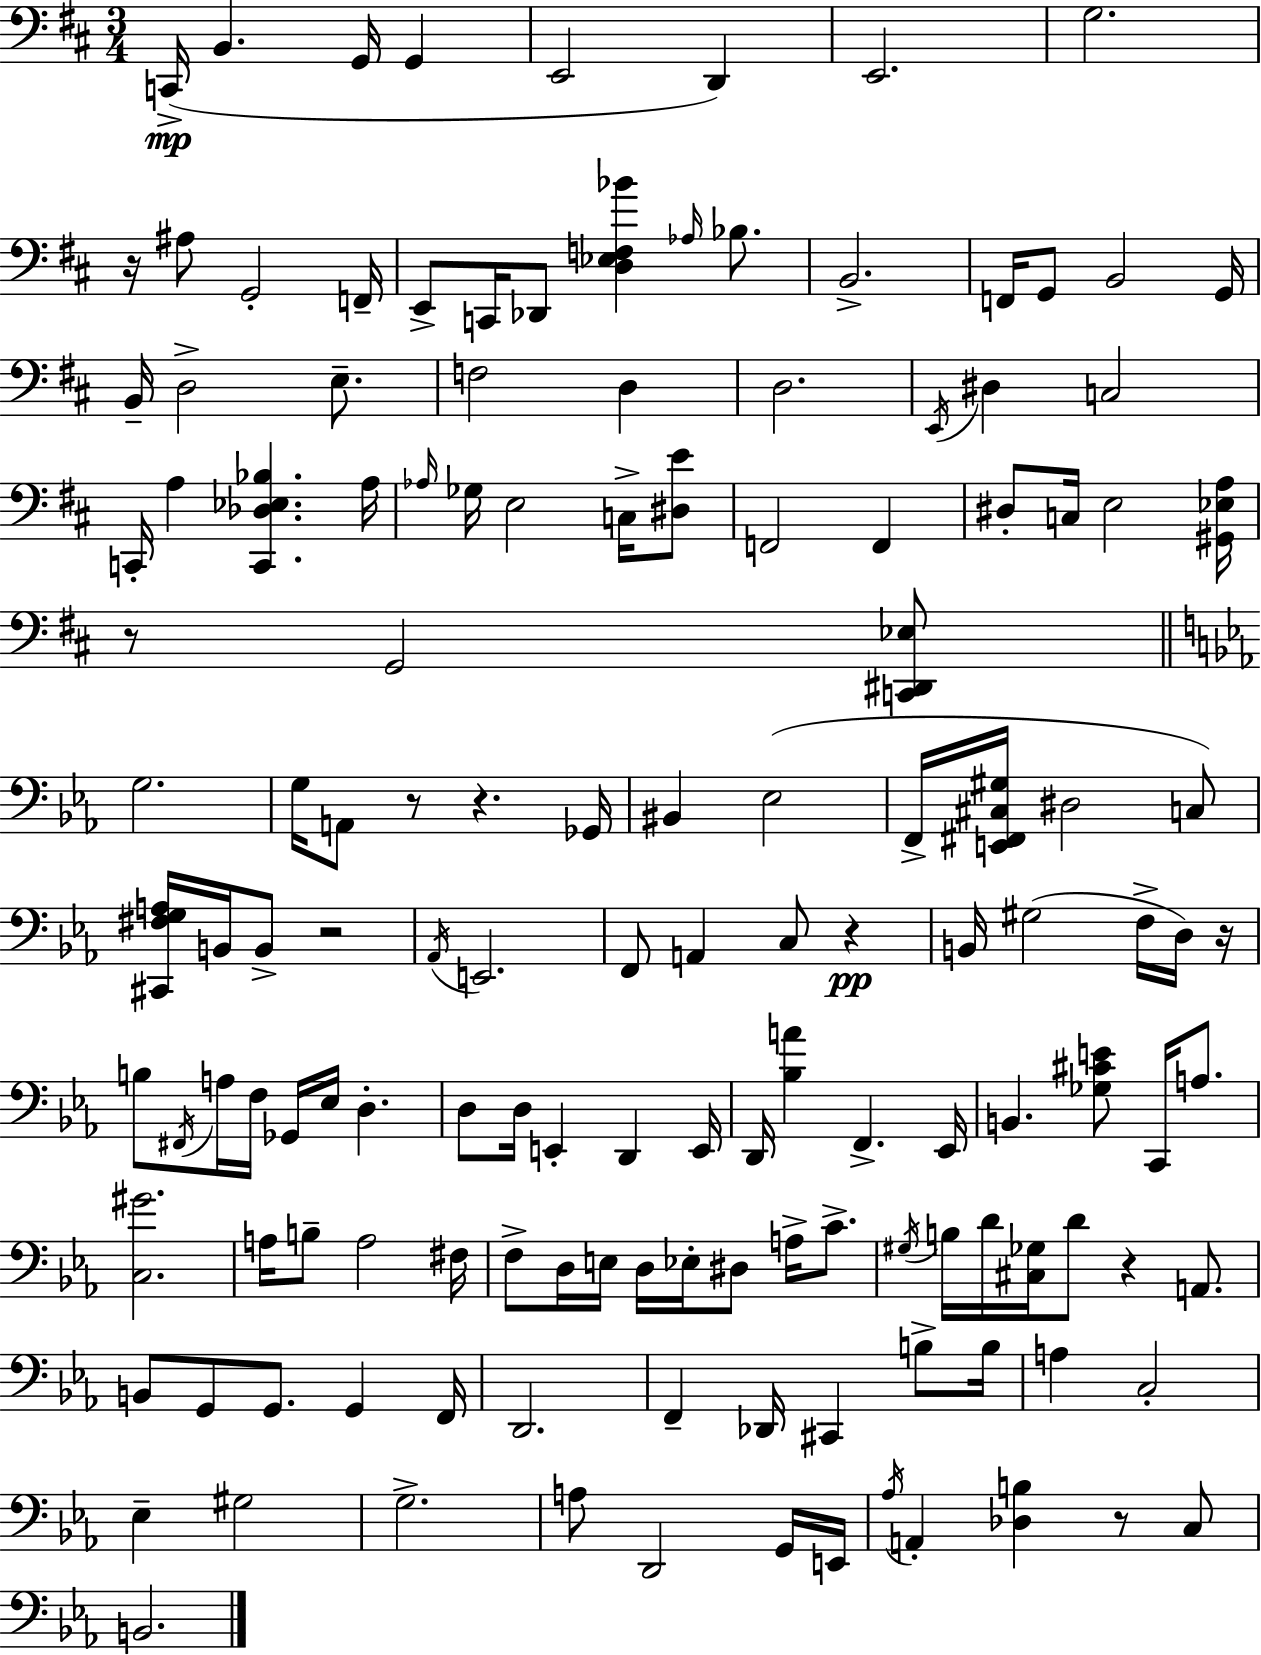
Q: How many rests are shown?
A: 9